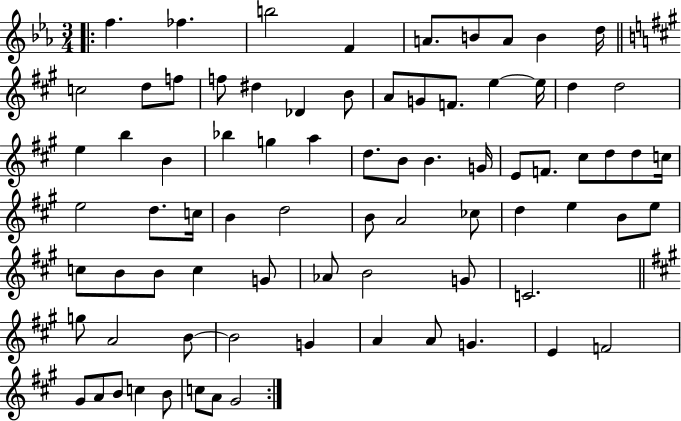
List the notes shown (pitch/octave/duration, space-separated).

F5/q. Fb5/q. B5/h F4/q A4/e. B4/e A4/e B4/q D5/s C5/h D5/e F5/e F5/e D#5/q Db4/q B4/e A4/e G4/e F4/e. E5/q E5/s D5/q D5/h E5/q B5/q B4/q Bb5/q G5/q A5/q D5/e. B4/e B4/q. G4/s E4/e F4/e. C#5/e D5/e D5/e C5/s E5/h D5/e. C5/s B4/q D5/h B4/e A4/h Cb5/e D5/q E5/q B4/e E5/e C5/e B4/e B4/e C5/q G4/e Ab4/e B4/h G4/e C4/h. G5/e A4/h B4/e B4/h G4/q A4/q A4/e G4/q. E4/q F4/h G#4/e A4/e B4/e C5/q B4/e C5/e A4/e G#4/h